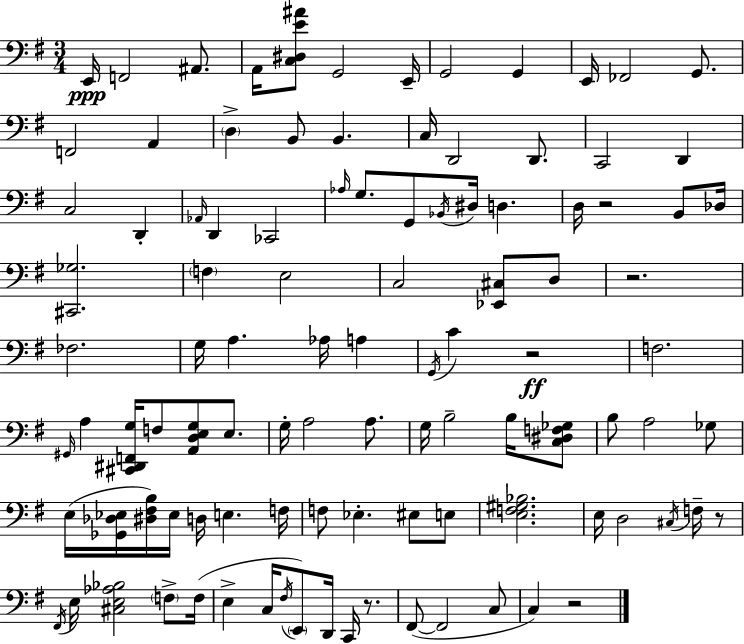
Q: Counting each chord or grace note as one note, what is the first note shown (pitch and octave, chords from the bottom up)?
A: E2